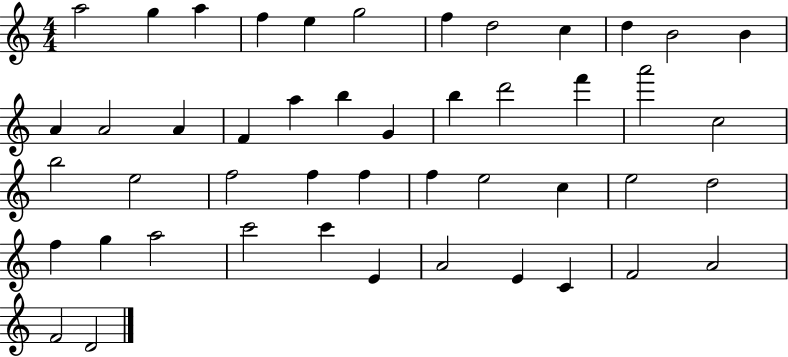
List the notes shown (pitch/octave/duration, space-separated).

A5/h G5/q A5/q F5/q E5/q G5/h F5/q D5/h C5/q D5/q B4/h B4/q A4/q A4/h A4/q F4/q A5/q B5/q G4/q B5/q D6/h F6/q A6/h C5/h B5/h E5/h F5/h F5/q F5/q F5/q E5/h C5/q E5/h D5/h F5/q G5/q A5/h C6/h C6/q E4/q A4/h E4/q C4/q F4/h A4/h F4/h D4/h